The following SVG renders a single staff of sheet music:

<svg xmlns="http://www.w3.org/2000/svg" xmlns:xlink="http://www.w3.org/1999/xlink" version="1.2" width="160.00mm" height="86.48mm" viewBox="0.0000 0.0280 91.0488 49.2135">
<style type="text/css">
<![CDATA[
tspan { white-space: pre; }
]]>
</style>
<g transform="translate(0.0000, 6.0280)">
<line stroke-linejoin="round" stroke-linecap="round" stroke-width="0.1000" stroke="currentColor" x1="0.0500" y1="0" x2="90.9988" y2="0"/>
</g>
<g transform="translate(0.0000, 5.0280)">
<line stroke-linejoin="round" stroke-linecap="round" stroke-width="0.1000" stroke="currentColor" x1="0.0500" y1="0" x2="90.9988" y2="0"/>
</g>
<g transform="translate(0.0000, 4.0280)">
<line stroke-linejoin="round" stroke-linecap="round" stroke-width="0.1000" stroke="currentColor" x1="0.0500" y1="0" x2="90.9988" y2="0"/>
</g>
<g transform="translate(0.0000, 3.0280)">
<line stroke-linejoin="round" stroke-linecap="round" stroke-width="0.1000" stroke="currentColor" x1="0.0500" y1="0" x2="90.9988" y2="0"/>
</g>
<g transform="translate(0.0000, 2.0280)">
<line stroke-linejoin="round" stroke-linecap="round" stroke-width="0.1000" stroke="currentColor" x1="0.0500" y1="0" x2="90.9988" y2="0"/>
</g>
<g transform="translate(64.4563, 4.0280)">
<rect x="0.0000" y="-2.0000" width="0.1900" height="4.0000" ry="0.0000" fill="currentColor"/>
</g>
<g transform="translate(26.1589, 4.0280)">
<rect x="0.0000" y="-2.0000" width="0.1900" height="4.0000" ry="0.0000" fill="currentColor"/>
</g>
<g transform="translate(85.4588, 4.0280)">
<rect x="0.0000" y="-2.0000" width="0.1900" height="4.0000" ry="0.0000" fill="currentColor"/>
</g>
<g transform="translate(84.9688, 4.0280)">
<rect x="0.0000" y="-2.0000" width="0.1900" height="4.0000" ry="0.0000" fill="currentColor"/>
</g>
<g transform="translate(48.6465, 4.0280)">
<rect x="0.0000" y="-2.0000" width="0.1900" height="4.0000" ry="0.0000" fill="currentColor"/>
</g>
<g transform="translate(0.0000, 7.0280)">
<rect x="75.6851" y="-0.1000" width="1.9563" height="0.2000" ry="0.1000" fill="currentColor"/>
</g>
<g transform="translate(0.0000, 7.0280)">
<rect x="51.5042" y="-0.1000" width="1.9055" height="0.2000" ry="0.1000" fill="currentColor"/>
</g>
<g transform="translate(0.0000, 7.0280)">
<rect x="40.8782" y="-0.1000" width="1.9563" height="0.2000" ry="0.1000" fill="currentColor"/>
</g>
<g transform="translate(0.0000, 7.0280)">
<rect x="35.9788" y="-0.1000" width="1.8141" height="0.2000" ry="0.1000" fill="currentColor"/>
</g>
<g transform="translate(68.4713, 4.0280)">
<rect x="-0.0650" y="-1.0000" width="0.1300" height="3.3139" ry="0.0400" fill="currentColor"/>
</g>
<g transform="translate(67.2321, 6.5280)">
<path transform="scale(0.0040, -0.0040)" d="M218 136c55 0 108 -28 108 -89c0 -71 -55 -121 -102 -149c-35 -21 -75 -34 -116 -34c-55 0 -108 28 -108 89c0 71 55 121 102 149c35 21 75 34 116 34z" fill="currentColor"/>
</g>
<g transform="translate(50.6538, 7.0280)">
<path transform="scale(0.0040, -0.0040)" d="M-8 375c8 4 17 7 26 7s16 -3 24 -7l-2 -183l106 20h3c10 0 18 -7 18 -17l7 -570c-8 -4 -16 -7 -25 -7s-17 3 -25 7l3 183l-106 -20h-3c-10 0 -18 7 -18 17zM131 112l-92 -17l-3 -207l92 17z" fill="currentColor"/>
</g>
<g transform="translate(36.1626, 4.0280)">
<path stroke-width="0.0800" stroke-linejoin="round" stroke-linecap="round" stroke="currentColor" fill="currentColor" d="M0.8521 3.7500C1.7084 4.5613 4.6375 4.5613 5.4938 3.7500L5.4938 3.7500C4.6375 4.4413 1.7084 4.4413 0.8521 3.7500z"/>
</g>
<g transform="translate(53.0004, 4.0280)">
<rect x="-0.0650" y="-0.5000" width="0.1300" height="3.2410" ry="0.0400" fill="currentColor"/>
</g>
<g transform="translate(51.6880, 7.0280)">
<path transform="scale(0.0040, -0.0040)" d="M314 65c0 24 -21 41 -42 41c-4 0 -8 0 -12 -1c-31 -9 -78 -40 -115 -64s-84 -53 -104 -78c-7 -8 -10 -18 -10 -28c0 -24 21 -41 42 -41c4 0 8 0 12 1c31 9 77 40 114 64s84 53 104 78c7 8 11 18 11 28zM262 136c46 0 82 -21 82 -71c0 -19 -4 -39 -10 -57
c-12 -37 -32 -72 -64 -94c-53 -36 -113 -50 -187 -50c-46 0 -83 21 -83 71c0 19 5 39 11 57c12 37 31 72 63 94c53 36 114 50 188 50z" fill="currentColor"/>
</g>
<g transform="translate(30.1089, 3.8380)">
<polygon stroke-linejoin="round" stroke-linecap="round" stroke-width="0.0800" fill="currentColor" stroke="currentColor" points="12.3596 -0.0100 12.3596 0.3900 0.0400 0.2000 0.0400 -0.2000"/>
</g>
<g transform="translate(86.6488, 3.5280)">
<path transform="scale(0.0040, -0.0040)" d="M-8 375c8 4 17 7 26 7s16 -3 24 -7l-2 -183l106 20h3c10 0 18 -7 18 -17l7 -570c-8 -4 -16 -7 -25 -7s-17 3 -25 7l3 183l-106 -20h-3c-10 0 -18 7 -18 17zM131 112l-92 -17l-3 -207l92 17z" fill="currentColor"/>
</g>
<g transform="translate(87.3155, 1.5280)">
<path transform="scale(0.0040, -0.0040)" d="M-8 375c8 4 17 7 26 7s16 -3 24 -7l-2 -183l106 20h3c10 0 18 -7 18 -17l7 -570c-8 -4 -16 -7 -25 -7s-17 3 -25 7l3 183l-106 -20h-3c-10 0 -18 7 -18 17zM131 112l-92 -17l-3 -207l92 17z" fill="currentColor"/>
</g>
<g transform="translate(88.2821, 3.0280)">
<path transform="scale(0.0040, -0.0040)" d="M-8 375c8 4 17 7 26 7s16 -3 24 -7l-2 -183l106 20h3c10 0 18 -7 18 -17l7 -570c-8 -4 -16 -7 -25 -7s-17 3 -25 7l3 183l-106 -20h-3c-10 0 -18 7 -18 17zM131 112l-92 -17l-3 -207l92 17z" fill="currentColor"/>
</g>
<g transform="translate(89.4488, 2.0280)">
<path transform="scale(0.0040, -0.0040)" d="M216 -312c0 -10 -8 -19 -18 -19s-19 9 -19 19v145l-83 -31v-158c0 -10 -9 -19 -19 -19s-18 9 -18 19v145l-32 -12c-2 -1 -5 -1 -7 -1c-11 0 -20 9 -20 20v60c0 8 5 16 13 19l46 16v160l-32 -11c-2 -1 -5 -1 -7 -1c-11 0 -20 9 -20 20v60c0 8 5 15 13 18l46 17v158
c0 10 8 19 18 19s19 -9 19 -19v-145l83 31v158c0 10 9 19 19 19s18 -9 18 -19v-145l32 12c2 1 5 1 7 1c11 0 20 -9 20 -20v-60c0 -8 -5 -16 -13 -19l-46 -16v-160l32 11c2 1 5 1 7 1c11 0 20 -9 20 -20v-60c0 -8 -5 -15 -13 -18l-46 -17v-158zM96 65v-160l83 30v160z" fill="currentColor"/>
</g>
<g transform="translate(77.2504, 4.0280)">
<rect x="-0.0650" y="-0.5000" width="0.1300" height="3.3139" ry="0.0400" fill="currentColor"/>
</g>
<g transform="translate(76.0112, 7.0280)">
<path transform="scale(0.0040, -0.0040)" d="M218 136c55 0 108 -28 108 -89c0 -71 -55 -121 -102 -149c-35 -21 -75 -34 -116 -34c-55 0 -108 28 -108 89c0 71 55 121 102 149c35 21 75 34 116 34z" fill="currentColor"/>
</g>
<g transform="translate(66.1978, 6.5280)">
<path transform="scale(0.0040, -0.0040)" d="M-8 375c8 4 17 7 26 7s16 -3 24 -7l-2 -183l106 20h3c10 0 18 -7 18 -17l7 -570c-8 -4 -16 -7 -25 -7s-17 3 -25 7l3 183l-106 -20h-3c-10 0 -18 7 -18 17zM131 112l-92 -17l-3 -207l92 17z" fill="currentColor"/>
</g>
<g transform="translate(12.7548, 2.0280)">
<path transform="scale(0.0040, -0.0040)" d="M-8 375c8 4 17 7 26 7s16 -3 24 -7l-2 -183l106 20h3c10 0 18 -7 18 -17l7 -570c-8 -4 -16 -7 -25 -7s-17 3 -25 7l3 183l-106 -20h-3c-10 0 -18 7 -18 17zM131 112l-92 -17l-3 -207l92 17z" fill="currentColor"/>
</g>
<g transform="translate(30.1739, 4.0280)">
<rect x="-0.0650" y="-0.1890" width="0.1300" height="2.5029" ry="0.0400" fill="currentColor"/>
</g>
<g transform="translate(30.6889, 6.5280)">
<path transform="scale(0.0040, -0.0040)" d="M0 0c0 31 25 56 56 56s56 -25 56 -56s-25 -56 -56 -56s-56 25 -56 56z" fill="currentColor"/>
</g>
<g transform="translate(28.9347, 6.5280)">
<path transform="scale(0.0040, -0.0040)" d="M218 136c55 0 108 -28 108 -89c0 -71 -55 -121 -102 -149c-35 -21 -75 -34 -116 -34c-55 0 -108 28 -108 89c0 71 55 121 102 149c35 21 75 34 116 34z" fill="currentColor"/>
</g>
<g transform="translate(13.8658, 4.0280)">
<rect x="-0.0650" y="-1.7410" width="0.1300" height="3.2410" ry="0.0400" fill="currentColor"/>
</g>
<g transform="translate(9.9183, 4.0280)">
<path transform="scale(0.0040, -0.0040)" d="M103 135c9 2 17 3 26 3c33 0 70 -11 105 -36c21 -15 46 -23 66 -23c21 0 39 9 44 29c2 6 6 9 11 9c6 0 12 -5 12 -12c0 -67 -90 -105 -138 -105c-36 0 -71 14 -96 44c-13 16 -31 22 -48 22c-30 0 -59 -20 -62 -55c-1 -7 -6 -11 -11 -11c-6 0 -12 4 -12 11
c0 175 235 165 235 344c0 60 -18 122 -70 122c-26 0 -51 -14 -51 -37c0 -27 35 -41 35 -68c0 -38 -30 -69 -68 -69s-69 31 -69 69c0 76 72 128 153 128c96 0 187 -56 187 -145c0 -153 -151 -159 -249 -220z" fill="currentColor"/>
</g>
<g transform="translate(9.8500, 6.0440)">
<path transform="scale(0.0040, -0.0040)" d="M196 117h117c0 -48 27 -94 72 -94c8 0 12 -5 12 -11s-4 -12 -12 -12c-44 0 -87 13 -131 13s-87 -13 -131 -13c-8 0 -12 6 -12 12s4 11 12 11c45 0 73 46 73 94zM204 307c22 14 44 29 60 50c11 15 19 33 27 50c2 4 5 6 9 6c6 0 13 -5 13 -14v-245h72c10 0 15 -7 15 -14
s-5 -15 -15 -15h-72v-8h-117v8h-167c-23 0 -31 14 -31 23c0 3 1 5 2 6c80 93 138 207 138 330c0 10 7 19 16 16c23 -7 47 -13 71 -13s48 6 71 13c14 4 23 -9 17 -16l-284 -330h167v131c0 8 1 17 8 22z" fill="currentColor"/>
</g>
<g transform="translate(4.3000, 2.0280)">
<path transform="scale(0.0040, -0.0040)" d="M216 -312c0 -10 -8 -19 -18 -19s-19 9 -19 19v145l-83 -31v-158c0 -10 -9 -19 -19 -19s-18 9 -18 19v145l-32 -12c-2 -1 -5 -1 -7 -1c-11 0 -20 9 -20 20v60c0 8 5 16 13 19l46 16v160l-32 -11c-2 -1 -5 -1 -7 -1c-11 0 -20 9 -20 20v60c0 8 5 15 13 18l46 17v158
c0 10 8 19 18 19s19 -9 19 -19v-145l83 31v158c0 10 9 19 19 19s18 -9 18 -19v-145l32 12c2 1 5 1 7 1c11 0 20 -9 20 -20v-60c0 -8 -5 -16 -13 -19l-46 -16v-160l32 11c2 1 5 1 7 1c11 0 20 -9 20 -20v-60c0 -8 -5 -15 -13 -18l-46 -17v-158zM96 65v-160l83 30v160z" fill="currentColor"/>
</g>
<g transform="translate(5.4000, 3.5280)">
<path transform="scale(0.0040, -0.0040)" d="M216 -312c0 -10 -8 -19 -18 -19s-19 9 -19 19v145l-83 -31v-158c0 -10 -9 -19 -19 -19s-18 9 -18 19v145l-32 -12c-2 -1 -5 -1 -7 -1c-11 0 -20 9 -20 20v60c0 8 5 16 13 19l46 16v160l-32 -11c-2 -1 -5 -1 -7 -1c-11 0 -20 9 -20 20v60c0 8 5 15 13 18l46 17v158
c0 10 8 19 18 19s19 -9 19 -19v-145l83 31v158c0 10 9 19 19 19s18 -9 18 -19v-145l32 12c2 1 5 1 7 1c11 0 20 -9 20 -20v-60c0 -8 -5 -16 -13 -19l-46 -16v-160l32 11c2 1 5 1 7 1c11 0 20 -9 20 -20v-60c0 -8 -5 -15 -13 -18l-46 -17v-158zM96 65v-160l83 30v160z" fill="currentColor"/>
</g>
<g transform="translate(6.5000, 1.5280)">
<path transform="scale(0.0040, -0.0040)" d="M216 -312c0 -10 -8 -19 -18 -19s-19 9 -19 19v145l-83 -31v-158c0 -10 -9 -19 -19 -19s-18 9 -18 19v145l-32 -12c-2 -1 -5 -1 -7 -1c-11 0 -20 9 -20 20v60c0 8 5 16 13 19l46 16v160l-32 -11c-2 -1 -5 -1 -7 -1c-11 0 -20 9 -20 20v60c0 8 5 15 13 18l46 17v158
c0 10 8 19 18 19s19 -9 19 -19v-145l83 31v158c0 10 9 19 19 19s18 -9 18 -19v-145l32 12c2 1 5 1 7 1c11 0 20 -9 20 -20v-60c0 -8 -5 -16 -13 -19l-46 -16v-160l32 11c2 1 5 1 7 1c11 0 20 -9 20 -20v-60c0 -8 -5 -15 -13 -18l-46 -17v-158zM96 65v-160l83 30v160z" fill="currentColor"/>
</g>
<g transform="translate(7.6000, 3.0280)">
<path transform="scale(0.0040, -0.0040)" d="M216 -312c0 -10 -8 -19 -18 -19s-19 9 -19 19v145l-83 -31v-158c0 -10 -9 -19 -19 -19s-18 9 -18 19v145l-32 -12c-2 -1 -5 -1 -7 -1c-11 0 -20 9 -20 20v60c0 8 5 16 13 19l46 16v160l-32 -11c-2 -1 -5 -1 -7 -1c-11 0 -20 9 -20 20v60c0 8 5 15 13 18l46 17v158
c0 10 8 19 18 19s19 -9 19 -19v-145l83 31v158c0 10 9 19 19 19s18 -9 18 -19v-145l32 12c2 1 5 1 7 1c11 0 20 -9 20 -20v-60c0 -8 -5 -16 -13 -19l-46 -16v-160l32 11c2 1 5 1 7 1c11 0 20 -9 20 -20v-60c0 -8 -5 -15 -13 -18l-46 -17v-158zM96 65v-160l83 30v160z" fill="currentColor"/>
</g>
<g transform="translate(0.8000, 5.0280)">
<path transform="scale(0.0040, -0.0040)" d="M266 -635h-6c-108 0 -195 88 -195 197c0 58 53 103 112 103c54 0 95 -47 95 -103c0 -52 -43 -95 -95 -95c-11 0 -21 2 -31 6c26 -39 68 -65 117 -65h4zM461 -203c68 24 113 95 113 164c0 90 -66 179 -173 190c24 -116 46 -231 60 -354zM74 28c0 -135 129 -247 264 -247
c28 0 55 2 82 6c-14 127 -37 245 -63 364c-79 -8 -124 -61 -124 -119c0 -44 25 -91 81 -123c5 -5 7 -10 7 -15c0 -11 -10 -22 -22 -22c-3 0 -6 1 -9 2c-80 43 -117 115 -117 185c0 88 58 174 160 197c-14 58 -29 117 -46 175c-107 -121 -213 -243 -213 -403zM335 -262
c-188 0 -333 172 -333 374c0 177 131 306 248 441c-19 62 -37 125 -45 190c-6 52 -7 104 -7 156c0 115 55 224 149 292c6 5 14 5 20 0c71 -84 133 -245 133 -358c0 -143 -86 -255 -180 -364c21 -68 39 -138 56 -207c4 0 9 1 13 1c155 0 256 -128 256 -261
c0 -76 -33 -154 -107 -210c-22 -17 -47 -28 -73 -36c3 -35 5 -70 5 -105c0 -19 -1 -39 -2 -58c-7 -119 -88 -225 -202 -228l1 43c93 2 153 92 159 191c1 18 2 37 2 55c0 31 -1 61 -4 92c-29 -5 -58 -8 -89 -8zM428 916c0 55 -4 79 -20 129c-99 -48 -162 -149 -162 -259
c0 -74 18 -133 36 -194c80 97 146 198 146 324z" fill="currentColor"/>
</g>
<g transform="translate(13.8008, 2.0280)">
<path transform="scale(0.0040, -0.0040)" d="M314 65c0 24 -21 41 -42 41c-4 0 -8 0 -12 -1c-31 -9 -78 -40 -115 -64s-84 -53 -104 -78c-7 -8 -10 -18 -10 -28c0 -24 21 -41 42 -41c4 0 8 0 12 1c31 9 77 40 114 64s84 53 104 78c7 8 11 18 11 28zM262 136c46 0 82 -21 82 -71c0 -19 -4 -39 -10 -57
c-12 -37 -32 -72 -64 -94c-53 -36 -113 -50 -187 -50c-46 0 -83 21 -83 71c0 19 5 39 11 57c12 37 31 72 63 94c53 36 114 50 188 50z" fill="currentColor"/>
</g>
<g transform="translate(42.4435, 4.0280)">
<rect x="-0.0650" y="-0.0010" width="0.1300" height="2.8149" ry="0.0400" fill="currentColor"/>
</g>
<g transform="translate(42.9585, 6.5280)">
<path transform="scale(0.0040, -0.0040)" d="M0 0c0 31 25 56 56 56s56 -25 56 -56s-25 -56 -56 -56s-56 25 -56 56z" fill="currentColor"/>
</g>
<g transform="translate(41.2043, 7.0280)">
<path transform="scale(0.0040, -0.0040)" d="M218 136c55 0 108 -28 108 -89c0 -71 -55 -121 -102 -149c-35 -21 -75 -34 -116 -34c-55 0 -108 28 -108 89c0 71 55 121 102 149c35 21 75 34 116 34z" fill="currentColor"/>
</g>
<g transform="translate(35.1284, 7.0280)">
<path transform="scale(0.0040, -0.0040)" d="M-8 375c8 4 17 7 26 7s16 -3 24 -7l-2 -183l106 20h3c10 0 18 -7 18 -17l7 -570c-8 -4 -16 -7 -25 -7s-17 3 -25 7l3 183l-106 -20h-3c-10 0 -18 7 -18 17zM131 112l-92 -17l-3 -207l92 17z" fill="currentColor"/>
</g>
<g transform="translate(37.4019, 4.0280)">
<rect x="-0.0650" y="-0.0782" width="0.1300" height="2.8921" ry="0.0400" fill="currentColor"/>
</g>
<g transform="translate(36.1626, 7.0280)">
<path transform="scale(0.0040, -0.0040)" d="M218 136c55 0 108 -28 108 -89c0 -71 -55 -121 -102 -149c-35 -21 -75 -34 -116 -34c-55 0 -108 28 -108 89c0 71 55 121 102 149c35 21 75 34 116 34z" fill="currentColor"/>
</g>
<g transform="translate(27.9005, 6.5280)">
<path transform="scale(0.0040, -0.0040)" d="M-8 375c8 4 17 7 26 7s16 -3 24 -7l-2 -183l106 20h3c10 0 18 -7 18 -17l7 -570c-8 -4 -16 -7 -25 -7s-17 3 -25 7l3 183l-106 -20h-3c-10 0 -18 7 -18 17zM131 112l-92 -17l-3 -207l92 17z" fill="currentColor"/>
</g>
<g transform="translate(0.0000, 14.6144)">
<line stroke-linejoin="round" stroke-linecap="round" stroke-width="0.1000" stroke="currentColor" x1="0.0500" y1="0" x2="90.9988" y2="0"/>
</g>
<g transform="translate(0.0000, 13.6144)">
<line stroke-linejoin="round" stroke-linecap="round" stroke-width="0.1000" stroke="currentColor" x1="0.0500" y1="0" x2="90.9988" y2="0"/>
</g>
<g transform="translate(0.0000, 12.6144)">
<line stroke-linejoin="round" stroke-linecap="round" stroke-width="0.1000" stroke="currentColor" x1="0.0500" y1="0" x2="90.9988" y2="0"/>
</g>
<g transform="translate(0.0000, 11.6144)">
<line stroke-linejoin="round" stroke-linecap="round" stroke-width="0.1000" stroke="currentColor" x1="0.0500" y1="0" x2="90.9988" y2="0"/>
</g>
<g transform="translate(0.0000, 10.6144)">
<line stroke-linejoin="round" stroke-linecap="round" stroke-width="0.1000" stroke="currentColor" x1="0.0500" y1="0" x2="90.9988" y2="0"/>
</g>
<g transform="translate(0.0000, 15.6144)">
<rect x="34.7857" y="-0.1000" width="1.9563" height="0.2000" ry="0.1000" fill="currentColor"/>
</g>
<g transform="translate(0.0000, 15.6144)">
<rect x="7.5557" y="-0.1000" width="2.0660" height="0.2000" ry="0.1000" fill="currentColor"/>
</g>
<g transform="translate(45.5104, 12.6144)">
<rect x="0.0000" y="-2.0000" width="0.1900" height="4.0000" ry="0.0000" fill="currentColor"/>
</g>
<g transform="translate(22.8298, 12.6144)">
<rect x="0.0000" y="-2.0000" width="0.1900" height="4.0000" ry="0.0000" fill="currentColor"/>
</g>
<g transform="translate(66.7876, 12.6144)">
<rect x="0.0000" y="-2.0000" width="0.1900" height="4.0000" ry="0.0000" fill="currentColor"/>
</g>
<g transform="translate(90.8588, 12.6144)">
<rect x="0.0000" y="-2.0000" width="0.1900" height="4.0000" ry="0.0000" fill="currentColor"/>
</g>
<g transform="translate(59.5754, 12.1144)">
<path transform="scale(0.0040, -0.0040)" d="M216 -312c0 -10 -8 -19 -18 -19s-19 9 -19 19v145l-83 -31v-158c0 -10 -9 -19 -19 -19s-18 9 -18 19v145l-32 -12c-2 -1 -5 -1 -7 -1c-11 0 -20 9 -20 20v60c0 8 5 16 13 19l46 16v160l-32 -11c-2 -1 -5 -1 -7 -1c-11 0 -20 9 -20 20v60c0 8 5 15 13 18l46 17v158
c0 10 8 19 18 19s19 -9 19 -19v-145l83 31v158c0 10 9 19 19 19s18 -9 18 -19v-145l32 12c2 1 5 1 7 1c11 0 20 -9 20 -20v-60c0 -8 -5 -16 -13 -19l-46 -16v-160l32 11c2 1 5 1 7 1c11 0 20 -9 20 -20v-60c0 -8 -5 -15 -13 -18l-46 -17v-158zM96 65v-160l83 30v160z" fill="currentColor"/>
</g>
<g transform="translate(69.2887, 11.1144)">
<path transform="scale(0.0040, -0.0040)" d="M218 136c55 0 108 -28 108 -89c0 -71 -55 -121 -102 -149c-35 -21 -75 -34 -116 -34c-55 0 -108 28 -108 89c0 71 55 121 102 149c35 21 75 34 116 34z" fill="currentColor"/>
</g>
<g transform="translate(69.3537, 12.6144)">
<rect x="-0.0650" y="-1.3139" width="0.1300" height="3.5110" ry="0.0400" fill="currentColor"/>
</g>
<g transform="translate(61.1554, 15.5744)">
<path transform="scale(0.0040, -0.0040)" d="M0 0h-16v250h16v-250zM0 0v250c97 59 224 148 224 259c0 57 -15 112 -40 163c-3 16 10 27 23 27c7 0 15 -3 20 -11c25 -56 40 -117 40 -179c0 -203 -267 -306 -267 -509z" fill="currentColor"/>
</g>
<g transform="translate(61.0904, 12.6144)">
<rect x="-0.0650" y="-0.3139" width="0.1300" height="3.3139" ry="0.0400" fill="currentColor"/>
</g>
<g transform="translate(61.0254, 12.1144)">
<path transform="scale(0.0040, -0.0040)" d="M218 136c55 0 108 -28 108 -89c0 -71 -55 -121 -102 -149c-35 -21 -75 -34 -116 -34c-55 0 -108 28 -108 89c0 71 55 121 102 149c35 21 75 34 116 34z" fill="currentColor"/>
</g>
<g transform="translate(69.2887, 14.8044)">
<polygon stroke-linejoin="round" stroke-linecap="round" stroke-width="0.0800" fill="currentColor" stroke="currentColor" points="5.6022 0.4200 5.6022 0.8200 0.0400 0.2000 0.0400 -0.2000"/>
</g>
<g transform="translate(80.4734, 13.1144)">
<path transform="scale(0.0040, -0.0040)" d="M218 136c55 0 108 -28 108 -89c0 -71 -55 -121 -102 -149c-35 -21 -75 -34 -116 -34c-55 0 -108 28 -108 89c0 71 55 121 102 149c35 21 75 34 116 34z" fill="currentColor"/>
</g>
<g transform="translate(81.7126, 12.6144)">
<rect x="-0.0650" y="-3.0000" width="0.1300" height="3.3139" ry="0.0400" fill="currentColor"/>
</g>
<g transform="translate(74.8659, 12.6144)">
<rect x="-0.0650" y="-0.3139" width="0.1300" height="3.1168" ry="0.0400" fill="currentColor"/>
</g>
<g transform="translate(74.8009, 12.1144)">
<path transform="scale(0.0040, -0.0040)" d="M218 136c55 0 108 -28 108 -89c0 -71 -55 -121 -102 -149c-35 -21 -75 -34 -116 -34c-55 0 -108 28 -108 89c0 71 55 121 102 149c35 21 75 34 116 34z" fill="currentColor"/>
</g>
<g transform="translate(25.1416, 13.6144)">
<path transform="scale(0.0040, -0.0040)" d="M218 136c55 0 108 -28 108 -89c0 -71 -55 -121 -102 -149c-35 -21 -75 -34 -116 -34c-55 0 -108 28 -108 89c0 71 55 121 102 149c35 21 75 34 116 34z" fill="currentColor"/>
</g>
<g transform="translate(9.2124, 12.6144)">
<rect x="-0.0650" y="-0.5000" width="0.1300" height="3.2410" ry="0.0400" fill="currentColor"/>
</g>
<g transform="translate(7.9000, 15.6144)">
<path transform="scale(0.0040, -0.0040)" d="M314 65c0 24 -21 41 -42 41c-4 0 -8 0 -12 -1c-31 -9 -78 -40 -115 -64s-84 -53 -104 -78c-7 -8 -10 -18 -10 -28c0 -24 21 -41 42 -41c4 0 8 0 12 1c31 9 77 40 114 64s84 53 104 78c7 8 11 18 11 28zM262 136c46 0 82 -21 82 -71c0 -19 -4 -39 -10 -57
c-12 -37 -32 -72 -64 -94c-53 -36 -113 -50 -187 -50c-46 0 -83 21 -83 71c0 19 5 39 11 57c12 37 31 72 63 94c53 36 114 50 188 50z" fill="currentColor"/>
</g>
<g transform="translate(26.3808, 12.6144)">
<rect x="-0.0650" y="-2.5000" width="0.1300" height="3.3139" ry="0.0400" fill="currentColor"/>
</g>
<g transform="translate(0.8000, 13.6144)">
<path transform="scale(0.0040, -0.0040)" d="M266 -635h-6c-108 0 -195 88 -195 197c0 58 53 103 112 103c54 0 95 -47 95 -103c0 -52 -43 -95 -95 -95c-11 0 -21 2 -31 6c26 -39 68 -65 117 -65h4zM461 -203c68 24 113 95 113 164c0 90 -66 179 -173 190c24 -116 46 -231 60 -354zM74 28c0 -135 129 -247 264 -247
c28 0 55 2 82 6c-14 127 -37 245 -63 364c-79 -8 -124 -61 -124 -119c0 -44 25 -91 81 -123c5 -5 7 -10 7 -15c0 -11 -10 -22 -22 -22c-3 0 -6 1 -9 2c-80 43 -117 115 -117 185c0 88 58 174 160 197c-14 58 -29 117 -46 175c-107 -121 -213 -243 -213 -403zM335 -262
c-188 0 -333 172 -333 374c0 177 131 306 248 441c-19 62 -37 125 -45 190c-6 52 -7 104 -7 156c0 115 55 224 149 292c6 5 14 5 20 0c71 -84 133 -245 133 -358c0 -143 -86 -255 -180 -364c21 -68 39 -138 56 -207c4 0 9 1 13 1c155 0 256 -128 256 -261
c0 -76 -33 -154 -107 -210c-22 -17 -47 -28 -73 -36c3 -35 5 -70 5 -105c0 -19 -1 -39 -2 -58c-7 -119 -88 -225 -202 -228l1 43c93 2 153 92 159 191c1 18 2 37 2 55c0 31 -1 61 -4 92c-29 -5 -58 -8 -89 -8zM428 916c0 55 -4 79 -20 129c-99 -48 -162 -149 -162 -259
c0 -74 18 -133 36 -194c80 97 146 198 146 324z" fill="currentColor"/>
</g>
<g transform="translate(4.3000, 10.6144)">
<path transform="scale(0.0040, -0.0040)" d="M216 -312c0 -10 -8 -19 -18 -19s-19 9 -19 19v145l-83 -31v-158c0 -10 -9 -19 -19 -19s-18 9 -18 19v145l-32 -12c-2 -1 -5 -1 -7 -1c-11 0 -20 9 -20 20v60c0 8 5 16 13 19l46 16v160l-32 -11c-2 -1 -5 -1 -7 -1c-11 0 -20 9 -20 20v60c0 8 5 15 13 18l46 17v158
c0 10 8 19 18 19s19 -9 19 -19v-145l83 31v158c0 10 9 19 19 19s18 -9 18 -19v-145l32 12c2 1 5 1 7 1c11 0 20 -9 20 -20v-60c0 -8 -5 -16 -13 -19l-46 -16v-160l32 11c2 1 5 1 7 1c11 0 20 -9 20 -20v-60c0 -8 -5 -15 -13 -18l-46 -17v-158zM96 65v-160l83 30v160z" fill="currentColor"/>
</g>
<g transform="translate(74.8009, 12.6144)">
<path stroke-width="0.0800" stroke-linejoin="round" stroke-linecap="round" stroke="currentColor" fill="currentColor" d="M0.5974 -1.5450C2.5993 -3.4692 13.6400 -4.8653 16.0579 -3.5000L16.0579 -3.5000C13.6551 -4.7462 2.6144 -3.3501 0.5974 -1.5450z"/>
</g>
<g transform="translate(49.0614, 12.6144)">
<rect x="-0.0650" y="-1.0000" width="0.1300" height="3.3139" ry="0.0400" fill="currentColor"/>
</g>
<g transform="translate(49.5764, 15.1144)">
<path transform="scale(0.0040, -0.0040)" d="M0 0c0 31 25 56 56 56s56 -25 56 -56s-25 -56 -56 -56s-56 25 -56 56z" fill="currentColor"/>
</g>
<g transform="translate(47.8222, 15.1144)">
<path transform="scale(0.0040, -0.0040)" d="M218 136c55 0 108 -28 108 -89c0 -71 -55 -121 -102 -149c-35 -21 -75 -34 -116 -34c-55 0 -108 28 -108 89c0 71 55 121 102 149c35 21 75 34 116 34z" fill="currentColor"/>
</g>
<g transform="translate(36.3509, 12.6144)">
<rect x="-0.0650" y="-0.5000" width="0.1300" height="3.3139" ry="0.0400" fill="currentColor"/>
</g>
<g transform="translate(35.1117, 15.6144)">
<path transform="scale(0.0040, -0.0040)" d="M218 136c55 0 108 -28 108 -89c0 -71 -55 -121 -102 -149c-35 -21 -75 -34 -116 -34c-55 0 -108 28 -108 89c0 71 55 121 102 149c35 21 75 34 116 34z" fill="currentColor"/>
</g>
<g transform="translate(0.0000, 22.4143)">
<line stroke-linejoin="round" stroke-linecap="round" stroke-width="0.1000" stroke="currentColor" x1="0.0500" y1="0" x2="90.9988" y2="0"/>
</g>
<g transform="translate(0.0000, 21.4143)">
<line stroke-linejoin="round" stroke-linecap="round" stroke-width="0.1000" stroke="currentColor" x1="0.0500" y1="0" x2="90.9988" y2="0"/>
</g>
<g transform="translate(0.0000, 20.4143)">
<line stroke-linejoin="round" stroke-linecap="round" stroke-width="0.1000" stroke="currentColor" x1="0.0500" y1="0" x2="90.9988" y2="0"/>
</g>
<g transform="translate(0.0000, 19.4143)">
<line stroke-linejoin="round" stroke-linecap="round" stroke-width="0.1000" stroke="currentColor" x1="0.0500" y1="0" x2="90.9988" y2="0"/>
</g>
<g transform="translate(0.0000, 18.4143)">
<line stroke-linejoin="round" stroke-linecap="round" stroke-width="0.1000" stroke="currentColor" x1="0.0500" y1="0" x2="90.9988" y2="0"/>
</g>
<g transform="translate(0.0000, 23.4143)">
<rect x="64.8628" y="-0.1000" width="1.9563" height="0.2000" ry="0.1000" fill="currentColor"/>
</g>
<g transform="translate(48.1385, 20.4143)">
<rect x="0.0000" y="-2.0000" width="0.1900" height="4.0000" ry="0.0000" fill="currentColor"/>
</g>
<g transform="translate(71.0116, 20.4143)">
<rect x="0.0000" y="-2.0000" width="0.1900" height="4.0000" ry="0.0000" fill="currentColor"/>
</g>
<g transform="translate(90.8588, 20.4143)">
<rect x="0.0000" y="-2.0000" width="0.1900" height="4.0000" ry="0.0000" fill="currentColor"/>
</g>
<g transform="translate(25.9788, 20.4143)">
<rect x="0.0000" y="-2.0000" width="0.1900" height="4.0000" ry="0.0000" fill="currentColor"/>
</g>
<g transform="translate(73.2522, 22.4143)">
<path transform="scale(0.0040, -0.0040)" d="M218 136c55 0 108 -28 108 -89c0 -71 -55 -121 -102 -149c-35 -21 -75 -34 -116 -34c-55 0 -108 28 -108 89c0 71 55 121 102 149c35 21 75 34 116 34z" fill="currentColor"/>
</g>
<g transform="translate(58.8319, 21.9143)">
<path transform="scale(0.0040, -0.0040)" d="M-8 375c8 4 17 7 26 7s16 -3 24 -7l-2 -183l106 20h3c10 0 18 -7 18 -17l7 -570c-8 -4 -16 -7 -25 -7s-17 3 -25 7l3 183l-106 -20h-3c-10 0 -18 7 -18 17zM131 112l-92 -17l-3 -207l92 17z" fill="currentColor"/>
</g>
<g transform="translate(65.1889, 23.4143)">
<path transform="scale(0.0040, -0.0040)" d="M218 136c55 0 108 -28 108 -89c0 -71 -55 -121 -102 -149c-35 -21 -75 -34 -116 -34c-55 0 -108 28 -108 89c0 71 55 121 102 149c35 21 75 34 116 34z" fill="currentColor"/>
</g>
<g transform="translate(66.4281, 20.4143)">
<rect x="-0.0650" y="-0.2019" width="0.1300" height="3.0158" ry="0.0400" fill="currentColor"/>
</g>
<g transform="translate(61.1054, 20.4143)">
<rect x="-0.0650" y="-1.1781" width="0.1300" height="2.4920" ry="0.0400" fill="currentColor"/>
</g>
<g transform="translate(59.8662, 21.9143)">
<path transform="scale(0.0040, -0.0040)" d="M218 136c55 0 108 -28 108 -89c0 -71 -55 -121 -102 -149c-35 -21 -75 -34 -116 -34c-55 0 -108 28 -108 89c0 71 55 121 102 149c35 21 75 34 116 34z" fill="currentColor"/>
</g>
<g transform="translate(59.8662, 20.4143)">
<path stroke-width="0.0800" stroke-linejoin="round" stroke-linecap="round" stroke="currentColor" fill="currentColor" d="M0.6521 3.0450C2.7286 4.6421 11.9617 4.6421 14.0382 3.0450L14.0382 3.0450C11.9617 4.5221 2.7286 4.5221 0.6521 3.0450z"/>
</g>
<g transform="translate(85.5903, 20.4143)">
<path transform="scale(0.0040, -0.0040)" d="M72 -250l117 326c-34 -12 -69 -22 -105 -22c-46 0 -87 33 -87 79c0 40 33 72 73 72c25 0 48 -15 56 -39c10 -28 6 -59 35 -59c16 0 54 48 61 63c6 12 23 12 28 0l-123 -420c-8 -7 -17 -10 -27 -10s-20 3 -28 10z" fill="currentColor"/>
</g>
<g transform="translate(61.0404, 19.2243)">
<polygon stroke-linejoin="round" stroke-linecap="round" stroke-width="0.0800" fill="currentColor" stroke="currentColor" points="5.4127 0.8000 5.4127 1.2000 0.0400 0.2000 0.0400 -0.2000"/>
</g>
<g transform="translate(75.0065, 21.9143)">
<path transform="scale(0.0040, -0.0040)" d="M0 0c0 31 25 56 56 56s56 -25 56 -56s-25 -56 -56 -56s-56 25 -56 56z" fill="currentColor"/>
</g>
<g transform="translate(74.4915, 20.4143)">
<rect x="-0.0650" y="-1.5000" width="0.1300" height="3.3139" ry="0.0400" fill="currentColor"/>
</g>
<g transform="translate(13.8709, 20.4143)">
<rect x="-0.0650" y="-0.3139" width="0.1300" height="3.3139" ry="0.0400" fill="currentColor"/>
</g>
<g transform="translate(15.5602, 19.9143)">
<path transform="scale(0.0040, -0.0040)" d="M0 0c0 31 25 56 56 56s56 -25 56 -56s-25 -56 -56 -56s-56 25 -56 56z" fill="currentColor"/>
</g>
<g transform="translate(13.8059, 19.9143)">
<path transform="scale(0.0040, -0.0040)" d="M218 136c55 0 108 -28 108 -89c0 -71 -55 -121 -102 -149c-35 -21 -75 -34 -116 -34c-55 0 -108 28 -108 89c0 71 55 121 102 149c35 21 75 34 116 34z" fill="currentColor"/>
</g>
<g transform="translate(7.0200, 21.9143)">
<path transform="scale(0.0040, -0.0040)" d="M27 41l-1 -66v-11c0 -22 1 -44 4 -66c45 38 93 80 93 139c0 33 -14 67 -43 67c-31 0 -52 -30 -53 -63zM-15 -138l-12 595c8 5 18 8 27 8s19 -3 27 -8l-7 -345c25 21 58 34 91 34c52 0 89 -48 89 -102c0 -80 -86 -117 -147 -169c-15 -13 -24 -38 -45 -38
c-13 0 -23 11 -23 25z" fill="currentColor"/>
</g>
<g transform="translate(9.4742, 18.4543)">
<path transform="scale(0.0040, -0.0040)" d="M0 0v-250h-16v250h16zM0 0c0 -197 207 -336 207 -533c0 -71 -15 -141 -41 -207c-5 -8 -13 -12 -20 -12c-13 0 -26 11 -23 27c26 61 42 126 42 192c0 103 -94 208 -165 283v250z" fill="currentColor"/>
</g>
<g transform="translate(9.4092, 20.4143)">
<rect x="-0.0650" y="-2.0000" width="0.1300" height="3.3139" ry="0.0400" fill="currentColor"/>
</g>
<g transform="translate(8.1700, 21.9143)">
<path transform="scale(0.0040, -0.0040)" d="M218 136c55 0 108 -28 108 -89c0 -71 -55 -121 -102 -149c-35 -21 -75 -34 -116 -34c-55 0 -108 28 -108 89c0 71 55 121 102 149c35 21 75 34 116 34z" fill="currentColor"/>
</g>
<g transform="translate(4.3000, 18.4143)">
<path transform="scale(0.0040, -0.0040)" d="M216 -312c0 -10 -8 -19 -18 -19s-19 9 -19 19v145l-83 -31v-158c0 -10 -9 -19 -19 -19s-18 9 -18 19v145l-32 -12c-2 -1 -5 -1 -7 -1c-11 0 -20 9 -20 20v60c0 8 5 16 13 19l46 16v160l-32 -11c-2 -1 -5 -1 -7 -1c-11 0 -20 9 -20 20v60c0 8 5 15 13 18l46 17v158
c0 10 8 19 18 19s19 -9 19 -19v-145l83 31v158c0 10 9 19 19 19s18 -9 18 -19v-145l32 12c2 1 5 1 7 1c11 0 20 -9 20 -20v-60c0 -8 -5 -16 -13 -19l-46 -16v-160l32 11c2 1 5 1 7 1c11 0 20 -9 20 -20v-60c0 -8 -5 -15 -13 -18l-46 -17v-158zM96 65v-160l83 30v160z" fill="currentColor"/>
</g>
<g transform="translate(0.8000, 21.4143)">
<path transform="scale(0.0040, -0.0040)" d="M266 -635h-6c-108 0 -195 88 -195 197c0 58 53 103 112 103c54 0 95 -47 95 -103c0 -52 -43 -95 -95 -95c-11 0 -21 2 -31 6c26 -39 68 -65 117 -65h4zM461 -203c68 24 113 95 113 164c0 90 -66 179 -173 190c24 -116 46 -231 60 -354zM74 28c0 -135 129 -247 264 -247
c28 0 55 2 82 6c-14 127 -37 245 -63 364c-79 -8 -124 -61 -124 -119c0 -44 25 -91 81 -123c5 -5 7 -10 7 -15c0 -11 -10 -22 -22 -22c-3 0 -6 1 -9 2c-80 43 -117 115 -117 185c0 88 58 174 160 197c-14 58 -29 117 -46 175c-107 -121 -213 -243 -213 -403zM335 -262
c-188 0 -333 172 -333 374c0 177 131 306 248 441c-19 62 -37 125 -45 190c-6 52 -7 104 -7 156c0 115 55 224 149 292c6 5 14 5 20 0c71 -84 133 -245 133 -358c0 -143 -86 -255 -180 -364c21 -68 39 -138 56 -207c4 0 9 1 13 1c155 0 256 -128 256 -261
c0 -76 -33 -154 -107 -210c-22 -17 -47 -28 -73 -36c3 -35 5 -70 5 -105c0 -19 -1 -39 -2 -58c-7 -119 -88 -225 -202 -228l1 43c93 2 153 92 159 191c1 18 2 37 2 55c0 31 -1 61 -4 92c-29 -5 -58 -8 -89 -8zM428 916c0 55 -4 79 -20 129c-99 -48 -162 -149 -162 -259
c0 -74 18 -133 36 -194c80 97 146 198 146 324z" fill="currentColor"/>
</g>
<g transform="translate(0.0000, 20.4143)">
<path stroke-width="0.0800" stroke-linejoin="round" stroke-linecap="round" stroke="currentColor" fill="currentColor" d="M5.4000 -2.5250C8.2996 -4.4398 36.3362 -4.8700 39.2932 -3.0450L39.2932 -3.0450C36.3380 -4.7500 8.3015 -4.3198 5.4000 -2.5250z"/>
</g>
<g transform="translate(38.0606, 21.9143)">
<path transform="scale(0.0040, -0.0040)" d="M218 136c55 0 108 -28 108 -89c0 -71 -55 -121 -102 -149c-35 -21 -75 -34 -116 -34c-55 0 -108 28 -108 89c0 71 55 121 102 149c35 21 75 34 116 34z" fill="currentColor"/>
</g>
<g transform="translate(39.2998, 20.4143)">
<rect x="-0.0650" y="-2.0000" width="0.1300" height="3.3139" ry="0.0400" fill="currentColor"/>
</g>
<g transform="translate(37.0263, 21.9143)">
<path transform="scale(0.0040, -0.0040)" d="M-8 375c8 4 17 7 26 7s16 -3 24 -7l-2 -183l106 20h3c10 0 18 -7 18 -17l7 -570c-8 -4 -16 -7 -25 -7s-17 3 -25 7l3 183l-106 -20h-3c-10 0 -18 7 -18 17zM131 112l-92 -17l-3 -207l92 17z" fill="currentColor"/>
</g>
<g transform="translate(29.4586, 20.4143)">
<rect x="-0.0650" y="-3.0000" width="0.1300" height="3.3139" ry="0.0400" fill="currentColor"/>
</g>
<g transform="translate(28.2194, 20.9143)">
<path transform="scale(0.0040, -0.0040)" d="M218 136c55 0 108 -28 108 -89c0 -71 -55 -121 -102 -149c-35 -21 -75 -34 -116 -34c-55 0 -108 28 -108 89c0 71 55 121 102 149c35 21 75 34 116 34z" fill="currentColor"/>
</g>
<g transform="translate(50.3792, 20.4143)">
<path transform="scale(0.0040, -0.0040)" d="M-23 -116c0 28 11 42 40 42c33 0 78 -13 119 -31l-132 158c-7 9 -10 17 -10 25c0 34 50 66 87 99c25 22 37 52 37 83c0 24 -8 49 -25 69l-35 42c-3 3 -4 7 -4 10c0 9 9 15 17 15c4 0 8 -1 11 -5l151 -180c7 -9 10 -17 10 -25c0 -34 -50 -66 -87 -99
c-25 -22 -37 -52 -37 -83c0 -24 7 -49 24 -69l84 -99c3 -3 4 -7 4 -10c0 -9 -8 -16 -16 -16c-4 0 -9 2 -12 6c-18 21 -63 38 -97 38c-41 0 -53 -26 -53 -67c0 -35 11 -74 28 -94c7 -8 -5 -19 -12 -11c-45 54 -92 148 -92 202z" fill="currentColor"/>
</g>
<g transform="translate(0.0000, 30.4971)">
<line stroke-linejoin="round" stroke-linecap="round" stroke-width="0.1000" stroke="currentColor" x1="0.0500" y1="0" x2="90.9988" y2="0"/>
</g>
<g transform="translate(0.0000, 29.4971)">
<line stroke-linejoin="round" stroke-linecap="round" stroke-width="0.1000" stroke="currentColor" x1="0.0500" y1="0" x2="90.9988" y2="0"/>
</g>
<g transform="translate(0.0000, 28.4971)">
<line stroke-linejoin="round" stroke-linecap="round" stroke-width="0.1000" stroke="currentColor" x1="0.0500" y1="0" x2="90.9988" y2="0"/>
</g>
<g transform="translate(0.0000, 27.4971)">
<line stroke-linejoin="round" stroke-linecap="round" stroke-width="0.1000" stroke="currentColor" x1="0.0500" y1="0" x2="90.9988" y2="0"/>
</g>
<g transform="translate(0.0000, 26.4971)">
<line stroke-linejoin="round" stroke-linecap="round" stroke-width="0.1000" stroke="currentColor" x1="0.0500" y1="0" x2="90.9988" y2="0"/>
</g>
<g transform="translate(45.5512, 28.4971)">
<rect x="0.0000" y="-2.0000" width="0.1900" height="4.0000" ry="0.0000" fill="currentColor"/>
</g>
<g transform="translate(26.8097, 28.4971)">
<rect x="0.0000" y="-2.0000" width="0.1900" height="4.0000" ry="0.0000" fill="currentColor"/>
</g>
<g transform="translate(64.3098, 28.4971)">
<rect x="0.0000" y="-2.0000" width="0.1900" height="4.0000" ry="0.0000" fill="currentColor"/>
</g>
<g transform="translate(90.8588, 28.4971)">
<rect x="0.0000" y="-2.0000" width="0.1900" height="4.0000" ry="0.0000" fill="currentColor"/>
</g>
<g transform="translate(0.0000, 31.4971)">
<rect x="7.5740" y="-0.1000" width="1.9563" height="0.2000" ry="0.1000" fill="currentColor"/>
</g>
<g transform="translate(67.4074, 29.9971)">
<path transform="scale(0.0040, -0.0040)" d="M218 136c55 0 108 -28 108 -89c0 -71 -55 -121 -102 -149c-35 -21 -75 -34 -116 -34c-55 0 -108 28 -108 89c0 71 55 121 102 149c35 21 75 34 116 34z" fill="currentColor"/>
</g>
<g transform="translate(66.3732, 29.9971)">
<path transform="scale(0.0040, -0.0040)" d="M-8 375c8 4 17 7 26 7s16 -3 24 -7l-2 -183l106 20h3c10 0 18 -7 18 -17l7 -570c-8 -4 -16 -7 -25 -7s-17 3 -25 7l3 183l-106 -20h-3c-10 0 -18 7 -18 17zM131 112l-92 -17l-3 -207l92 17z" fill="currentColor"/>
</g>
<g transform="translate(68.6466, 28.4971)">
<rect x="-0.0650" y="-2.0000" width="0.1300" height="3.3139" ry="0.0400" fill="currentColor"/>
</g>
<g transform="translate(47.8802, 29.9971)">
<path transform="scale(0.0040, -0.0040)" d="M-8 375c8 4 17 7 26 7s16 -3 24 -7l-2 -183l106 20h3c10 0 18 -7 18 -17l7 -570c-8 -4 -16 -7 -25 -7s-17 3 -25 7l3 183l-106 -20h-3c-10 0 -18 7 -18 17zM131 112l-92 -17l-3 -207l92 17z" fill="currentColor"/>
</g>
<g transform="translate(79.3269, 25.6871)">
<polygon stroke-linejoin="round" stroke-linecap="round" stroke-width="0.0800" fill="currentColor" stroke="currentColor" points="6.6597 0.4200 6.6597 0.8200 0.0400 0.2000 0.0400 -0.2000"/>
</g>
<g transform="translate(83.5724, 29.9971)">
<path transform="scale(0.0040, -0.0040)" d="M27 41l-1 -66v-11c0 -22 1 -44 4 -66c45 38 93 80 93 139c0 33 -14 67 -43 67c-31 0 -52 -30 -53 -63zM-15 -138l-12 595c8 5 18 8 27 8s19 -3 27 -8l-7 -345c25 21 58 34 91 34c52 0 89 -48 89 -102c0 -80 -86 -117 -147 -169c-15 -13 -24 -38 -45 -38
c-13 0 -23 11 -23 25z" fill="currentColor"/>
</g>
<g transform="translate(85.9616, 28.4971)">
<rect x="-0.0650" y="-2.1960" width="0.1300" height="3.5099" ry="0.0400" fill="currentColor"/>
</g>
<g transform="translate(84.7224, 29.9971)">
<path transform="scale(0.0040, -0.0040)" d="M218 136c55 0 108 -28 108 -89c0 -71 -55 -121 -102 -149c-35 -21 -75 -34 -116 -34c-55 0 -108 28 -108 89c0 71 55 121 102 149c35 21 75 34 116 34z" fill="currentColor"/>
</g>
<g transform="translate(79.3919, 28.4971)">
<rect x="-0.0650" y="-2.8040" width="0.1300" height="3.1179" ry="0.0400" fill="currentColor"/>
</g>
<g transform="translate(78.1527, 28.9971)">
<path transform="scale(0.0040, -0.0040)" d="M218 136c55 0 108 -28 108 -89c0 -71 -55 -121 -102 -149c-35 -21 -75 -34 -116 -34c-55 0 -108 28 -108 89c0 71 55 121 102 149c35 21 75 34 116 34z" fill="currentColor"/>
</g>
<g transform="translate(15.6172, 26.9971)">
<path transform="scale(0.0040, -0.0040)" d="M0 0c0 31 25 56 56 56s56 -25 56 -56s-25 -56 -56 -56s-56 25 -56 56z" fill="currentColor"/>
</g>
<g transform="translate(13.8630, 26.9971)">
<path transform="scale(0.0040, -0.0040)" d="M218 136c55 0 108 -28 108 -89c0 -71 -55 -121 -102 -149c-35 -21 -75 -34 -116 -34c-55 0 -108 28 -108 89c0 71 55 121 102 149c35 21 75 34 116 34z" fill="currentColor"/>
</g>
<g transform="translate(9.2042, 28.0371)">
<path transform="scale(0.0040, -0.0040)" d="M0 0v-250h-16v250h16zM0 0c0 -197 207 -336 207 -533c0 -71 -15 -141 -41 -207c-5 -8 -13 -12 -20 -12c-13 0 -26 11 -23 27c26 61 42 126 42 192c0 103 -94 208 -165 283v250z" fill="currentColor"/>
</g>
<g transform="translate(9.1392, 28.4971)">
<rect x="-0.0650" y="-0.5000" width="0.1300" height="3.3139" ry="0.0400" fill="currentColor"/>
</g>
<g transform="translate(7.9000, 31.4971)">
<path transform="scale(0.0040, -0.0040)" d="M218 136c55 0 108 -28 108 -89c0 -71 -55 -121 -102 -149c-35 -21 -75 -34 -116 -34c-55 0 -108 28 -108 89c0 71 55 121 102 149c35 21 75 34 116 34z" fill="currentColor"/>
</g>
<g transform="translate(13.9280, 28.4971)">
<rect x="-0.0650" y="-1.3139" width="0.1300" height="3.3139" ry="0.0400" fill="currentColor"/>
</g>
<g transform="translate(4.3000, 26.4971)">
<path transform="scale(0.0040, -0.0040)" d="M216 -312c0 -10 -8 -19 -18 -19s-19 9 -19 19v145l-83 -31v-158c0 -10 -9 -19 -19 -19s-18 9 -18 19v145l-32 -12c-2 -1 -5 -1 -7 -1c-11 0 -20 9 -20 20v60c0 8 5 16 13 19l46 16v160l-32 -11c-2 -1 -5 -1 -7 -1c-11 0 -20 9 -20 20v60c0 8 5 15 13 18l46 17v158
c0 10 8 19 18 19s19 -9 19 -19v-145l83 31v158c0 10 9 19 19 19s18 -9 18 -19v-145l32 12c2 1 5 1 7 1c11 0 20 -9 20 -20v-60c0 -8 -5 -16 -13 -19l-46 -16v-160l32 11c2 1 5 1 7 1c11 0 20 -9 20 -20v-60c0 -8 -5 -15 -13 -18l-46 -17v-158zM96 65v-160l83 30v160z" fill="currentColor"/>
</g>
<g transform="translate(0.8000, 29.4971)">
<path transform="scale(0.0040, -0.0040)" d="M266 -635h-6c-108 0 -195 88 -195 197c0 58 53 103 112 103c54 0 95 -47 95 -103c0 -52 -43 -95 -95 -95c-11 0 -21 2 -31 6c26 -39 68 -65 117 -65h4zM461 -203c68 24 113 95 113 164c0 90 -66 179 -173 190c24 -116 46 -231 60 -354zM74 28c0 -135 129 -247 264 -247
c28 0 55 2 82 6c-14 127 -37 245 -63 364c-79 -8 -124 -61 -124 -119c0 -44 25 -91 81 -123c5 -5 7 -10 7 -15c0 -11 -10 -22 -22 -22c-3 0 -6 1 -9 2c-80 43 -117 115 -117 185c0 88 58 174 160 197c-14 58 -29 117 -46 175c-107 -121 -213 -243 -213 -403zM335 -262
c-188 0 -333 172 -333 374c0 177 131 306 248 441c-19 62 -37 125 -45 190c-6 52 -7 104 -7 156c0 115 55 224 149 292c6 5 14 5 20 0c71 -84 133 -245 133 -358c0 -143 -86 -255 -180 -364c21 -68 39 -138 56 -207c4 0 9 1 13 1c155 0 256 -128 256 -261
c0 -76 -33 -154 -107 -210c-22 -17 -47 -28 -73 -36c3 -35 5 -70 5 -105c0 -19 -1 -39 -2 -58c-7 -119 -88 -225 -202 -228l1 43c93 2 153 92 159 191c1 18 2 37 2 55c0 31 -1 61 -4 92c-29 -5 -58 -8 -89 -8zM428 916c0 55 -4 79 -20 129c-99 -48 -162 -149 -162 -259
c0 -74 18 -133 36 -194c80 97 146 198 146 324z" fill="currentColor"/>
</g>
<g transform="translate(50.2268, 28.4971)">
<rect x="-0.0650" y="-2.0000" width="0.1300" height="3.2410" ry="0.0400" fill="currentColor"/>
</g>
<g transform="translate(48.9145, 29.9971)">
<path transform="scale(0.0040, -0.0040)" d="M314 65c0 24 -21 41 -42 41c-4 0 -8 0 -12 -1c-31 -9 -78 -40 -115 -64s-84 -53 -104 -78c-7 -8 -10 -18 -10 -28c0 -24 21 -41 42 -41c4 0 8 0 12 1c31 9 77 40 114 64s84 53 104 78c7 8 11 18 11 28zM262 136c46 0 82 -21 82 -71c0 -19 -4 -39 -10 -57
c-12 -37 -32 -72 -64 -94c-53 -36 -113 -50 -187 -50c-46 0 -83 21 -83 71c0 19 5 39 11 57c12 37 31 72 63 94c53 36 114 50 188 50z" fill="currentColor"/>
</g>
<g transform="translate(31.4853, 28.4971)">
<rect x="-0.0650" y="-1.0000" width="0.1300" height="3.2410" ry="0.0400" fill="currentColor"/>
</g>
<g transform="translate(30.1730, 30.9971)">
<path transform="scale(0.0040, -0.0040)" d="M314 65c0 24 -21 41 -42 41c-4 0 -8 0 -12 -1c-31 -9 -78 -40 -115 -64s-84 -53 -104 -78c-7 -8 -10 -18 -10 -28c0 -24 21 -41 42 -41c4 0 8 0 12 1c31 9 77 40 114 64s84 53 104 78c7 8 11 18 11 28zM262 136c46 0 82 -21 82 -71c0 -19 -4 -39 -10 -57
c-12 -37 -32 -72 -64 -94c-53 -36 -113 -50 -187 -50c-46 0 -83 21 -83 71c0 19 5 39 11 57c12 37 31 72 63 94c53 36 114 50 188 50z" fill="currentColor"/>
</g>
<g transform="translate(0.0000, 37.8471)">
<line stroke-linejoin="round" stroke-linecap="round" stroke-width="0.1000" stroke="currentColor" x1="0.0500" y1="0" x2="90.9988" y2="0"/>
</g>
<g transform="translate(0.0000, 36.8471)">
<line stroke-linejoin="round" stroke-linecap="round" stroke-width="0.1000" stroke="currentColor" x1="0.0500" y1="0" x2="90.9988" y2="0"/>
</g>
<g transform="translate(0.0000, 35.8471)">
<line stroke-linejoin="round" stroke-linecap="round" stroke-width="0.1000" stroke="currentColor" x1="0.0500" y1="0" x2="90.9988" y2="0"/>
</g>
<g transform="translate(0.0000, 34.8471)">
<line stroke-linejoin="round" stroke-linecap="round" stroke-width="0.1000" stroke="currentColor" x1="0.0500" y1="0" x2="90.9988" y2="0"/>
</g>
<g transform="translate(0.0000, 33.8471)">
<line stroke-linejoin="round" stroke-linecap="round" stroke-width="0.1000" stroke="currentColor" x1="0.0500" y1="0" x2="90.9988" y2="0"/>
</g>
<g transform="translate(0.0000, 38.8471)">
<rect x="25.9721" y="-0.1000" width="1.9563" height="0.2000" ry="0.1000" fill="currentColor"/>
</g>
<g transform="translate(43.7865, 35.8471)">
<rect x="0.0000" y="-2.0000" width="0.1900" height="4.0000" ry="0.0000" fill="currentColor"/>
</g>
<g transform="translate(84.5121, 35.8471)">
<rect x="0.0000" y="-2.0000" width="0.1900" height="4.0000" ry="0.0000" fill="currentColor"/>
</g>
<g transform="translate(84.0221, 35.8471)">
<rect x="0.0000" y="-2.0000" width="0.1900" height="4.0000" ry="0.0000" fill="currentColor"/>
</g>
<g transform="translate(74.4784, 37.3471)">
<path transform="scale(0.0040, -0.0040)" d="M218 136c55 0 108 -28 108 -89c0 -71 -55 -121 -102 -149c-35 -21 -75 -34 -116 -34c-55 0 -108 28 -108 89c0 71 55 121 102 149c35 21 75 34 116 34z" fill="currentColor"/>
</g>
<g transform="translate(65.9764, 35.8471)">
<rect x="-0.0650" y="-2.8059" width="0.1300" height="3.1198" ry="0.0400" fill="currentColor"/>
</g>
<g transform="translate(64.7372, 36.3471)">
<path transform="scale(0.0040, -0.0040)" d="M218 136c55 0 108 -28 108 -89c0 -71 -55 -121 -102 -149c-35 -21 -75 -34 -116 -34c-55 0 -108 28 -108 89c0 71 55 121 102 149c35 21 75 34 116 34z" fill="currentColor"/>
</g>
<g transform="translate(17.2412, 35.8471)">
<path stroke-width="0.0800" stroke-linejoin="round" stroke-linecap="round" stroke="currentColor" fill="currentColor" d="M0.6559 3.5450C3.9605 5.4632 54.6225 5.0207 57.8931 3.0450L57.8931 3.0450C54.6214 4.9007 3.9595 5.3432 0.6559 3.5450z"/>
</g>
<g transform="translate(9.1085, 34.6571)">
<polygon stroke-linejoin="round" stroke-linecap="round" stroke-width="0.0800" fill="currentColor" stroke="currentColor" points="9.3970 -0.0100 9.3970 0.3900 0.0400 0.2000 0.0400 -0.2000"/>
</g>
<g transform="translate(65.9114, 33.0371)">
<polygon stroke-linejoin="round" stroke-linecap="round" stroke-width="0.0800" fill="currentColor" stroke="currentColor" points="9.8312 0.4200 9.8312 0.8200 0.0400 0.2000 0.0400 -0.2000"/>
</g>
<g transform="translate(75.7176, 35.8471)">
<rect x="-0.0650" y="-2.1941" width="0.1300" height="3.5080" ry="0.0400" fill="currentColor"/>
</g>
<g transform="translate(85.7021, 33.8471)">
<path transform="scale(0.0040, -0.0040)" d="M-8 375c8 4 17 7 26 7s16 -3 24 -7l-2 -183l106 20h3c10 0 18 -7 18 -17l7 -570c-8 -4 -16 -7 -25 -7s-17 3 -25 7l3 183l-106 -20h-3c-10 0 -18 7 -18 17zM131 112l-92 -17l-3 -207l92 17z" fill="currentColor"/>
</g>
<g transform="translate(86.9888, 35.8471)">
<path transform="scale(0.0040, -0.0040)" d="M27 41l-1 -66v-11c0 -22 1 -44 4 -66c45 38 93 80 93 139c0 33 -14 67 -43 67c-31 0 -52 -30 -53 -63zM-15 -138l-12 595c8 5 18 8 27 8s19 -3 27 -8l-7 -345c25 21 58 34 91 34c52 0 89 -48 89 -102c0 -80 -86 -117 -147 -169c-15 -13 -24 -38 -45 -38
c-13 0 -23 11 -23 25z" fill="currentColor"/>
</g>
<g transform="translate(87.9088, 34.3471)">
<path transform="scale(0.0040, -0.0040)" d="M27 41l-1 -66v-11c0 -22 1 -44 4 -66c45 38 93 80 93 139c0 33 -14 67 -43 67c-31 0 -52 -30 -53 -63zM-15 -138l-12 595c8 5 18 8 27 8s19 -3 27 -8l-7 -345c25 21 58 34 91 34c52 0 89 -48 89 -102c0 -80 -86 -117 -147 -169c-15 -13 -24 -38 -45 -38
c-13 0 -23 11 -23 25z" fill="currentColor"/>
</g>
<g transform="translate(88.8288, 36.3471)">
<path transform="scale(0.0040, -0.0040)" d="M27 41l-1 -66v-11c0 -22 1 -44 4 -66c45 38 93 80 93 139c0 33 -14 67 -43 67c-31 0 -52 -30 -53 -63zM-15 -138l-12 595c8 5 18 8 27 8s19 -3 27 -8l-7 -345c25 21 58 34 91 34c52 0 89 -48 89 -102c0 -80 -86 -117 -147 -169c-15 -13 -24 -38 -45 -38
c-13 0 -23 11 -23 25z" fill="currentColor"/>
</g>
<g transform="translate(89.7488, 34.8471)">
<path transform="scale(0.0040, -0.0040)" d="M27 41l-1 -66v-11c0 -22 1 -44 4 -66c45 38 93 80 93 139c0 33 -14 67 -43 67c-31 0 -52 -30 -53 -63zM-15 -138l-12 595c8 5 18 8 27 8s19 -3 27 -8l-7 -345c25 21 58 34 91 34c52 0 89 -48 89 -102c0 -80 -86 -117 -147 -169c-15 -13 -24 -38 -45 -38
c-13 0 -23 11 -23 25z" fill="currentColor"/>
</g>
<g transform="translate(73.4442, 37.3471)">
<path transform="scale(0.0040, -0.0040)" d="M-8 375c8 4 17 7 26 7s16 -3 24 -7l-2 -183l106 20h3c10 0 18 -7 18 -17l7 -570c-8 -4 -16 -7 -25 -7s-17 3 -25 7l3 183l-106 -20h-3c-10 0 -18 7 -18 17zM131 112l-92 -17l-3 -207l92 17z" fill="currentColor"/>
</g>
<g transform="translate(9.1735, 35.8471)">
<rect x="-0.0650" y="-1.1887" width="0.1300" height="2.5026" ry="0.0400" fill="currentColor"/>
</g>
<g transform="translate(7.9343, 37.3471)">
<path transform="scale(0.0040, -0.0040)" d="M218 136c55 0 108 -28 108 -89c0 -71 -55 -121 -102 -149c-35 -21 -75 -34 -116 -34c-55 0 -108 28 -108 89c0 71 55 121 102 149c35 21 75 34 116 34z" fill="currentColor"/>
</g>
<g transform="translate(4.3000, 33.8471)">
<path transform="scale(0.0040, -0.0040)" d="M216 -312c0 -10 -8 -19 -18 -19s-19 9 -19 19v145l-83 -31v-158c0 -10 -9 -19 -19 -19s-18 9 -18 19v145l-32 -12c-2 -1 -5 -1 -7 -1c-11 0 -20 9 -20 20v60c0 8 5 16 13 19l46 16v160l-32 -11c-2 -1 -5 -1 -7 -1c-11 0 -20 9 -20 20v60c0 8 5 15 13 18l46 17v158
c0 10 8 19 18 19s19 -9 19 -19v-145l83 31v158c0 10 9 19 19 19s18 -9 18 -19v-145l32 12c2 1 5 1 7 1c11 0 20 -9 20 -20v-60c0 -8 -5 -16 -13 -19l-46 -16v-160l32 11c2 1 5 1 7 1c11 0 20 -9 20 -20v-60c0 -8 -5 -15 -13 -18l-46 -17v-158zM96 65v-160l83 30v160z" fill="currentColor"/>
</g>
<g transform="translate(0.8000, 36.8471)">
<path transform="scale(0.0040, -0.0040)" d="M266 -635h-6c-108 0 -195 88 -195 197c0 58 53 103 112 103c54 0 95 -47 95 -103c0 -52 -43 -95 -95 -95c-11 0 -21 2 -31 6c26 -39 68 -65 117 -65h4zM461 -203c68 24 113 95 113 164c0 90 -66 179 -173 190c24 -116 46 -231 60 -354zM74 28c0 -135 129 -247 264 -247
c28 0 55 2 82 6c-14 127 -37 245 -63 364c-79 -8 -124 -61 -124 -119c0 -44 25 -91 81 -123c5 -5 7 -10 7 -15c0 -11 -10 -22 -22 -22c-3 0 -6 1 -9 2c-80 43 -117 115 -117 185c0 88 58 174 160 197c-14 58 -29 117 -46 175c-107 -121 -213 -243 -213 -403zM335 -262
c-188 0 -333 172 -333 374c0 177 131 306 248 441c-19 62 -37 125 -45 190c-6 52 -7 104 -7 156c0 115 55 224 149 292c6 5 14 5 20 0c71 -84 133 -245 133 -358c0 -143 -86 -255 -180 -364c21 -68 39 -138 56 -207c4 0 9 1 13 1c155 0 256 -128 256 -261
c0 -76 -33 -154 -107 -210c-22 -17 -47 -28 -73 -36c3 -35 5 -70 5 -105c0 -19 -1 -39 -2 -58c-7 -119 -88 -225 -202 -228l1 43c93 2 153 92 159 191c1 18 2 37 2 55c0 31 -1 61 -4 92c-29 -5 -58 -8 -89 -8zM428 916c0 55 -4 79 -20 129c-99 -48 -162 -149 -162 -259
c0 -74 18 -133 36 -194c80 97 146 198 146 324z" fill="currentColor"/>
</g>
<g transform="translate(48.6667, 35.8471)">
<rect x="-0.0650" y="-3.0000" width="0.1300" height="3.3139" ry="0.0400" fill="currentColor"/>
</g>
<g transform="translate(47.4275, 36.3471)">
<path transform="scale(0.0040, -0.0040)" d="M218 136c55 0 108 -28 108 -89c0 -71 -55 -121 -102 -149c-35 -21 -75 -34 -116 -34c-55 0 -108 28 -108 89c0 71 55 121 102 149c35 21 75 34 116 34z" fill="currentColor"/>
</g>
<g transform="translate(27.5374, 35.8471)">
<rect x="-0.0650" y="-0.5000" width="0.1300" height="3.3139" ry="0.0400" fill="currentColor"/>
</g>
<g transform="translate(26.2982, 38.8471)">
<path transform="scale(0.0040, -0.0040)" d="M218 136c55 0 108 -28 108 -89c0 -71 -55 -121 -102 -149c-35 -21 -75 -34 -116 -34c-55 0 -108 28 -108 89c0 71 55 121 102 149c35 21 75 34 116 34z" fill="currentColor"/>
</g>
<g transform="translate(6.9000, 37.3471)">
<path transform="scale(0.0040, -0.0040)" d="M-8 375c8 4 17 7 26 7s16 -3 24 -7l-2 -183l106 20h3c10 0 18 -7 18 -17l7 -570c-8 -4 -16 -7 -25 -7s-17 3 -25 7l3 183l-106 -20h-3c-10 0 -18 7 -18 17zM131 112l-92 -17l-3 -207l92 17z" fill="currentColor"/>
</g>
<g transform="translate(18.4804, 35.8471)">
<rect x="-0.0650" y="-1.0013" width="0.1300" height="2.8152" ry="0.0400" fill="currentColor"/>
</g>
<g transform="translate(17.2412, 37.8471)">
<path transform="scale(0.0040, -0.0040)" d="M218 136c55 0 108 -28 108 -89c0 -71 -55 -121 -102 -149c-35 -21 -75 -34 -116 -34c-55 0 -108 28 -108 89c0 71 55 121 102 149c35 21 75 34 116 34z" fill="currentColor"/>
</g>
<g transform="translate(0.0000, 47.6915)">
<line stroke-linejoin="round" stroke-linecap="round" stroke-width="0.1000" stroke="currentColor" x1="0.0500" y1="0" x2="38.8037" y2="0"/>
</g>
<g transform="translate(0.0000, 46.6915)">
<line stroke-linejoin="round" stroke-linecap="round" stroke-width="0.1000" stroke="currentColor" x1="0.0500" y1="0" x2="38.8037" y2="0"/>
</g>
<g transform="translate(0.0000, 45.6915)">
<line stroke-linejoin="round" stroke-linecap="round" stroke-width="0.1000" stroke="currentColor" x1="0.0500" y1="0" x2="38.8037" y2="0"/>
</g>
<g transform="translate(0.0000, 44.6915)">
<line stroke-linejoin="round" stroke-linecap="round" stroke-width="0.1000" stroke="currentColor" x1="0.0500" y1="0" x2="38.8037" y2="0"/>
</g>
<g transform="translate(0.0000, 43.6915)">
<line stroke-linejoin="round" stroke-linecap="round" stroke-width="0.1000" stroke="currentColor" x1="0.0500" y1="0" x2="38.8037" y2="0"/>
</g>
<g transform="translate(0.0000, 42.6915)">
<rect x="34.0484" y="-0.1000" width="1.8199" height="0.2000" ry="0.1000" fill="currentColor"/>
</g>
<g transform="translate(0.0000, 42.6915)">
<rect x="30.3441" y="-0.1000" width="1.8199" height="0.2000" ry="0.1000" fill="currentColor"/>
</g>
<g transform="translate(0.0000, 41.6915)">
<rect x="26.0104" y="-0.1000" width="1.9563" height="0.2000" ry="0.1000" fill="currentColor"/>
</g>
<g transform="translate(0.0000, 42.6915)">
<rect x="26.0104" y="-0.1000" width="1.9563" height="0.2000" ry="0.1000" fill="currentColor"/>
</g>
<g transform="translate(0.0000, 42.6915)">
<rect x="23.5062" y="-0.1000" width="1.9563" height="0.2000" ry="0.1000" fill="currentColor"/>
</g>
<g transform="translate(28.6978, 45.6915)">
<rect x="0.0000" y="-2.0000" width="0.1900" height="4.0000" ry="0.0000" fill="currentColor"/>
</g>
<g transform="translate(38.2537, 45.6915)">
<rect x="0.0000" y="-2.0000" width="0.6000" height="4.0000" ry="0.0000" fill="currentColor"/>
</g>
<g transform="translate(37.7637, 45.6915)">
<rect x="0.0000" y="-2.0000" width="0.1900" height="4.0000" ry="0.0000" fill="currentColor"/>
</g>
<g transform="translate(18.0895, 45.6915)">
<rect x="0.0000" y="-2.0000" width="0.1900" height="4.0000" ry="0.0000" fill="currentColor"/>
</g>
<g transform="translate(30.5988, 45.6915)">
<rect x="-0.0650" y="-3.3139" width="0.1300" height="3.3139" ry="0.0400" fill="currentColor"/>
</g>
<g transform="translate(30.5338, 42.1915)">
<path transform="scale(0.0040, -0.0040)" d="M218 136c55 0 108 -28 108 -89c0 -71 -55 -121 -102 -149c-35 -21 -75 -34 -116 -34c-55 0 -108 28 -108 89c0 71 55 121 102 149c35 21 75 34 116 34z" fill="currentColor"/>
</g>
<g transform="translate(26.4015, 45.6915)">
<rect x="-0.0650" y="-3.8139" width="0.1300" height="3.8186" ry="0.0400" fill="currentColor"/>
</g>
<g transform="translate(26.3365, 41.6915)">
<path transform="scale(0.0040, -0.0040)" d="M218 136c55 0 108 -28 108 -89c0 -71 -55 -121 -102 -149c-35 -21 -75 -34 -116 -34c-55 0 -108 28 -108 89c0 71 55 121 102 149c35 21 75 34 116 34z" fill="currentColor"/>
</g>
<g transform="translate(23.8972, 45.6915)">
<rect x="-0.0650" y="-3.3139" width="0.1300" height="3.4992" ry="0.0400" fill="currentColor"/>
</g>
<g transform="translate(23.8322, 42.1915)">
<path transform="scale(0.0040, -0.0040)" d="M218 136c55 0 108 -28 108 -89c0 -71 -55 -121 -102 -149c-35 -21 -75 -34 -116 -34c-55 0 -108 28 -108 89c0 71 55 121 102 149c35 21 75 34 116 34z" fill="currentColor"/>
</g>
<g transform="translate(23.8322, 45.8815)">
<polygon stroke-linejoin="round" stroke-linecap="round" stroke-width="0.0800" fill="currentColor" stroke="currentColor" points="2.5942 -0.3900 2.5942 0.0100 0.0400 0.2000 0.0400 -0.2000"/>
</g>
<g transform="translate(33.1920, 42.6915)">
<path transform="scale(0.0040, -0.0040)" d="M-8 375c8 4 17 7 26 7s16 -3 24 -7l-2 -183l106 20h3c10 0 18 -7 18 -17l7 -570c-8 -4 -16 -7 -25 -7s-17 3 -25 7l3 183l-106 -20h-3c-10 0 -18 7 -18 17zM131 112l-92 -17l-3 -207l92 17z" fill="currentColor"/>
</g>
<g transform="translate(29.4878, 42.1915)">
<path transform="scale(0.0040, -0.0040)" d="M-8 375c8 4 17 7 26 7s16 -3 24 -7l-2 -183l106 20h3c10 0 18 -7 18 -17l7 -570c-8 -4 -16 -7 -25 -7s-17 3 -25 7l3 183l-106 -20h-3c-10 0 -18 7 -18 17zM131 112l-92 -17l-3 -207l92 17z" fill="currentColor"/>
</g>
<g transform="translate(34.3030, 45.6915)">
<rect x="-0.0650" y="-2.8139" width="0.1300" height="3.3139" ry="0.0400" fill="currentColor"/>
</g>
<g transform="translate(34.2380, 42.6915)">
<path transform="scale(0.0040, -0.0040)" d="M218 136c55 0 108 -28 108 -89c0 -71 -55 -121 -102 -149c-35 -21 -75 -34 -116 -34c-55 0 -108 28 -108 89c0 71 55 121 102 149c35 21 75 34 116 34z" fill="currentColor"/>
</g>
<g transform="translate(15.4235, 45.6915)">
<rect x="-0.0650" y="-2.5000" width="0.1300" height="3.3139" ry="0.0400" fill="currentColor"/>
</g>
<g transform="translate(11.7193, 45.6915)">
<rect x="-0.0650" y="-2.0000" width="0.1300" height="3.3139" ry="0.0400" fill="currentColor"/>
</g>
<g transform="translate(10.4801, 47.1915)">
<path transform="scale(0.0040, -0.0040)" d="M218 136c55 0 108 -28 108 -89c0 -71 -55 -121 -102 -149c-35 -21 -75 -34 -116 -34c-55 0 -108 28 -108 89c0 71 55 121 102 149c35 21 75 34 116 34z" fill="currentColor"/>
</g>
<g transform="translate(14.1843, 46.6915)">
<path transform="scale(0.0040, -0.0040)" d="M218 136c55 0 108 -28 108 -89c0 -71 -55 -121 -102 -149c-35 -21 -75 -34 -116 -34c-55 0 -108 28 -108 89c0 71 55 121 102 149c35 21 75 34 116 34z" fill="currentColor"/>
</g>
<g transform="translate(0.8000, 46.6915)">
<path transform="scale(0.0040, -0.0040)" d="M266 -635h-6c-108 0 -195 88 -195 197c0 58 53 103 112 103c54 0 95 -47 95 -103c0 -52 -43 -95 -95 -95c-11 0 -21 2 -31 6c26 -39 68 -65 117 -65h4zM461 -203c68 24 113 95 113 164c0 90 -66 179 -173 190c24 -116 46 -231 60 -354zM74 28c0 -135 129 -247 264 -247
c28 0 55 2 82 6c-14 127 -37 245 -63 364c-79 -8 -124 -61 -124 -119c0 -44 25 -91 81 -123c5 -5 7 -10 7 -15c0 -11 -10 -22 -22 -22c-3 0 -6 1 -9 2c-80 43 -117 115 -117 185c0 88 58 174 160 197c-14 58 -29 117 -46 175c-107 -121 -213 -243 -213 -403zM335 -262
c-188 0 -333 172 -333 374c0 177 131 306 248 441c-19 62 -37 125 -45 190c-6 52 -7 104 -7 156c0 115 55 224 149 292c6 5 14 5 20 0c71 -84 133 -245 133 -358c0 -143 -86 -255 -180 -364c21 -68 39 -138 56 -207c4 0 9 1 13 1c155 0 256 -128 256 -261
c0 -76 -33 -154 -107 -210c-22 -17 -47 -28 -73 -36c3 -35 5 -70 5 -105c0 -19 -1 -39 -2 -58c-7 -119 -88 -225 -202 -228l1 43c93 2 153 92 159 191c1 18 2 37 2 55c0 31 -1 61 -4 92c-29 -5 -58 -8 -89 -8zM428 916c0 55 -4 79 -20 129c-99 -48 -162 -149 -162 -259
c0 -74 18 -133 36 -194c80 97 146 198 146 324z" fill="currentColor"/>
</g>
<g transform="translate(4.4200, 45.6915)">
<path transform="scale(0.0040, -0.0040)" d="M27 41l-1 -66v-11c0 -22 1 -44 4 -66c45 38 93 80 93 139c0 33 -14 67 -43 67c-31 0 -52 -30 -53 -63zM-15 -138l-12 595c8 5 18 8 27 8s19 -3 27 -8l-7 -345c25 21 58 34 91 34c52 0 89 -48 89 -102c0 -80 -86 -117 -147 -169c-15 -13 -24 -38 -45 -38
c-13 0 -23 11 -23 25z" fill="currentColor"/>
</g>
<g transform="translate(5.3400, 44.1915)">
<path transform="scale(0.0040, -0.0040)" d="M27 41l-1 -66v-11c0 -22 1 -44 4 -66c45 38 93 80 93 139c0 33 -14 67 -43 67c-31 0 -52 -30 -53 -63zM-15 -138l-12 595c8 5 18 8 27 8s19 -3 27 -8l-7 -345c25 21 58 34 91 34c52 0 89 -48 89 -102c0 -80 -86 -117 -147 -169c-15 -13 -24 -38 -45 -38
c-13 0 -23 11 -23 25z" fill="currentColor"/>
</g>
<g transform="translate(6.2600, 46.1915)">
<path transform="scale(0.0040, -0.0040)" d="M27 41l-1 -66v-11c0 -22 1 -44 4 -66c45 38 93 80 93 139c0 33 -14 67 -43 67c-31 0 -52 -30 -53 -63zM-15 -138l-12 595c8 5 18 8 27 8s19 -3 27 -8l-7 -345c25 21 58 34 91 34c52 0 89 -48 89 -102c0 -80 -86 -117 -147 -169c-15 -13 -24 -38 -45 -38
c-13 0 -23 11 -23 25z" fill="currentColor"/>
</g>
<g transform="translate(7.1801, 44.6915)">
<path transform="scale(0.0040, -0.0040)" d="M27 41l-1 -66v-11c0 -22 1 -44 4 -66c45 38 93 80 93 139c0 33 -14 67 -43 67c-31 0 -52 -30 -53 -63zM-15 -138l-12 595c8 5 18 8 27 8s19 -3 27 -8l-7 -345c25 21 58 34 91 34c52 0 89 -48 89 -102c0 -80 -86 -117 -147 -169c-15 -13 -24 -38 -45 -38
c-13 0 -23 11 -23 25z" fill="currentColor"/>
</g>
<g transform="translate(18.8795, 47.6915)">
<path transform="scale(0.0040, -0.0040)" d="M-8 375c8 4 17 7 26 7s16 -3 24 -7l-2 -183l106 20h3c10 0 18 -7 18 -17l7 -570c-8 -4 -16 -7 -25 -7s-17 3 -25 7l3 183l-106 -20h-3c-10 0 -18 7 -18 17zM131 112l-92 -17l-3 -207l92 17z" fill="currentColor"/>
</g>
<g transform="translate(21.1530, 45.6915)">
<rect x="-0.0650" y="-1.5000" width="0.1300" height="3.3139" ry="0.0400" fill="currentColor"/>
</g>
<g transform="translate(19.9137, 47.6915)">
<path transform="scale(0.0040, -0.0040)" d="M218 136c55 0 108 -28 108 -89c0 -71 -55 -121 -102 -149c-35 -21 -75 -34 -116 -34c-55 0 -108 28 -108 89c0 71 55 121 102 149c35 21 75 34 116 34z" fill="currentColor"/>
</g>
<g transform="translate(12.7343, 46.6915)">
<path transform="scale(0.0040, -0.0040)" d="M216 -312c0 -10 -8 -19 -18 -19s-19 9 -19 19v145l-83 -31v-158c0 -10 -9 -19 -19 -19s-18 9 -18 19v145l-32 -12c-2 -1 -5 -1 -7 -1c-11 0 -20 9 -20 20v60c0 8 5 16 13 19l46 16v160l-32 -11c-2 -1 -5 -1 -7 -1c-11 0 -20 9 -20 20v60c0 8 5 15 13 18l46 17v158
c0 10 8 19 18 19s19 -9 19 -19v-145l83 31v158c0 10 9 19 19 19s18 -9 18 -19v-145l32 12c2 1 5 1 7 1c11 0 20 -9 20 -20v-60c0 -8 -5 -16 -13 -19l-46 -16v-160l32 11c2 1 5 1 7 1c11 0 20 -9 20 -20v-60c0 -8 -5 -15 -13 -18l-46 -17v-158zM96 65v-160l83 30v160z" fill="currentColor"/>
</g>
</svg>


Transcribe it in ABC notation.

X:1
T:
M:2/4
L:1/8
K:E
=f4 | =D3/2 =C- =C3/2 | =C4 | =D2 C2 ||
K:G
C4 | G2 C2 | D3 ^c | e (c A2 |
_F c3 | A2 =F2) | z2 (=F C | E3) z |
C e3 | D4 | =F4 | =F2 A _F |
=F (E C2 | A2 A =F) ||
K:Ab
F2 ^G2 | =E2 b c' | =b2 =a2 |]